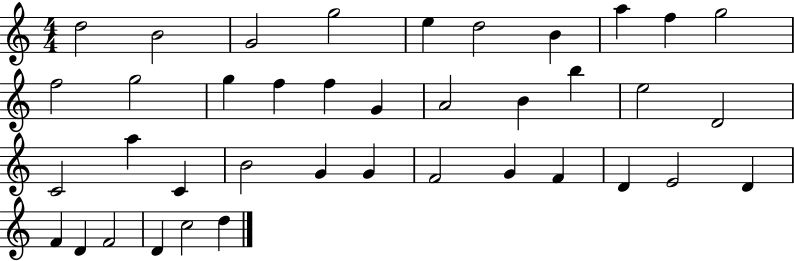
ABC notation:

X:1
T:
M:4/4
L:1/8
K:C
d4 B4 | G4 g4 | e2 d4 B2 | a2 f2 g4 |
f4 g4 | g2 f2 f2 G2 | A4 B2 b2 | e4 D4 |
C4 a2 C2 | B4 G2 G2 | F4 G2 F2 | D2 E4 D2 |
F2 D2 F4 | D2 c4 d2 |]